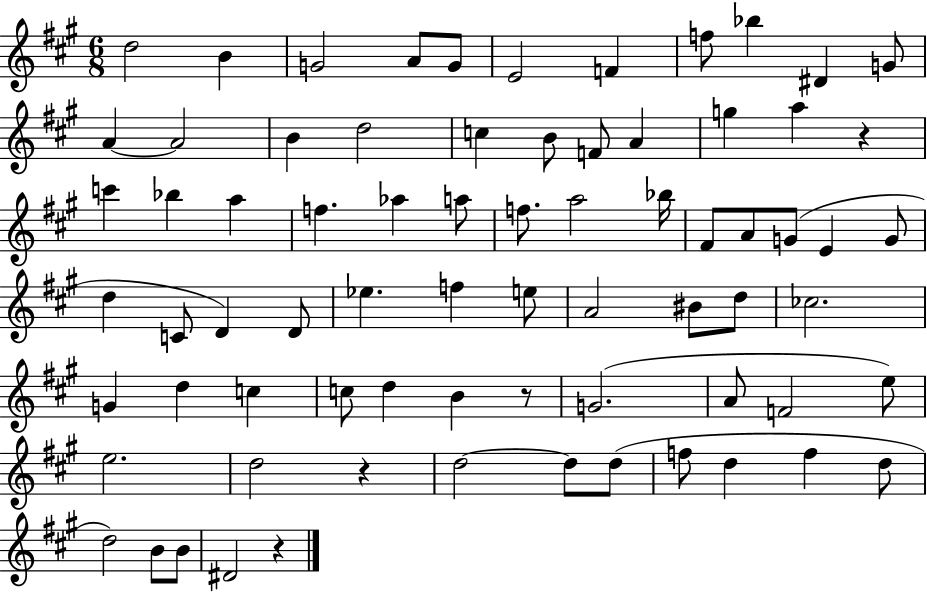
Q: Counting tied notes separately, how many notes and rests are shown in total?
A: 73